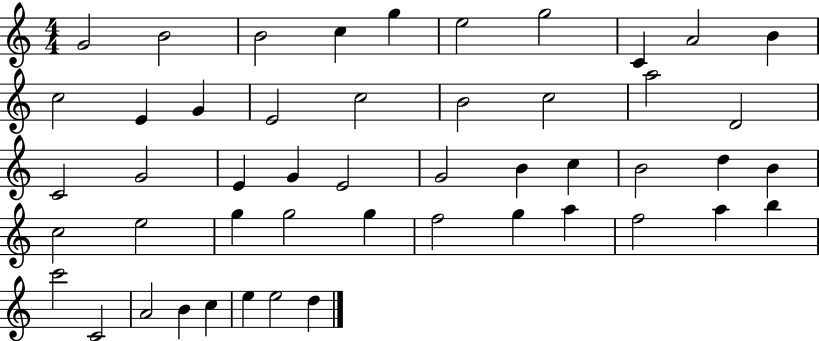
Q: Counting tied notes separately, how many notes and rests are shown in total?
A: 49